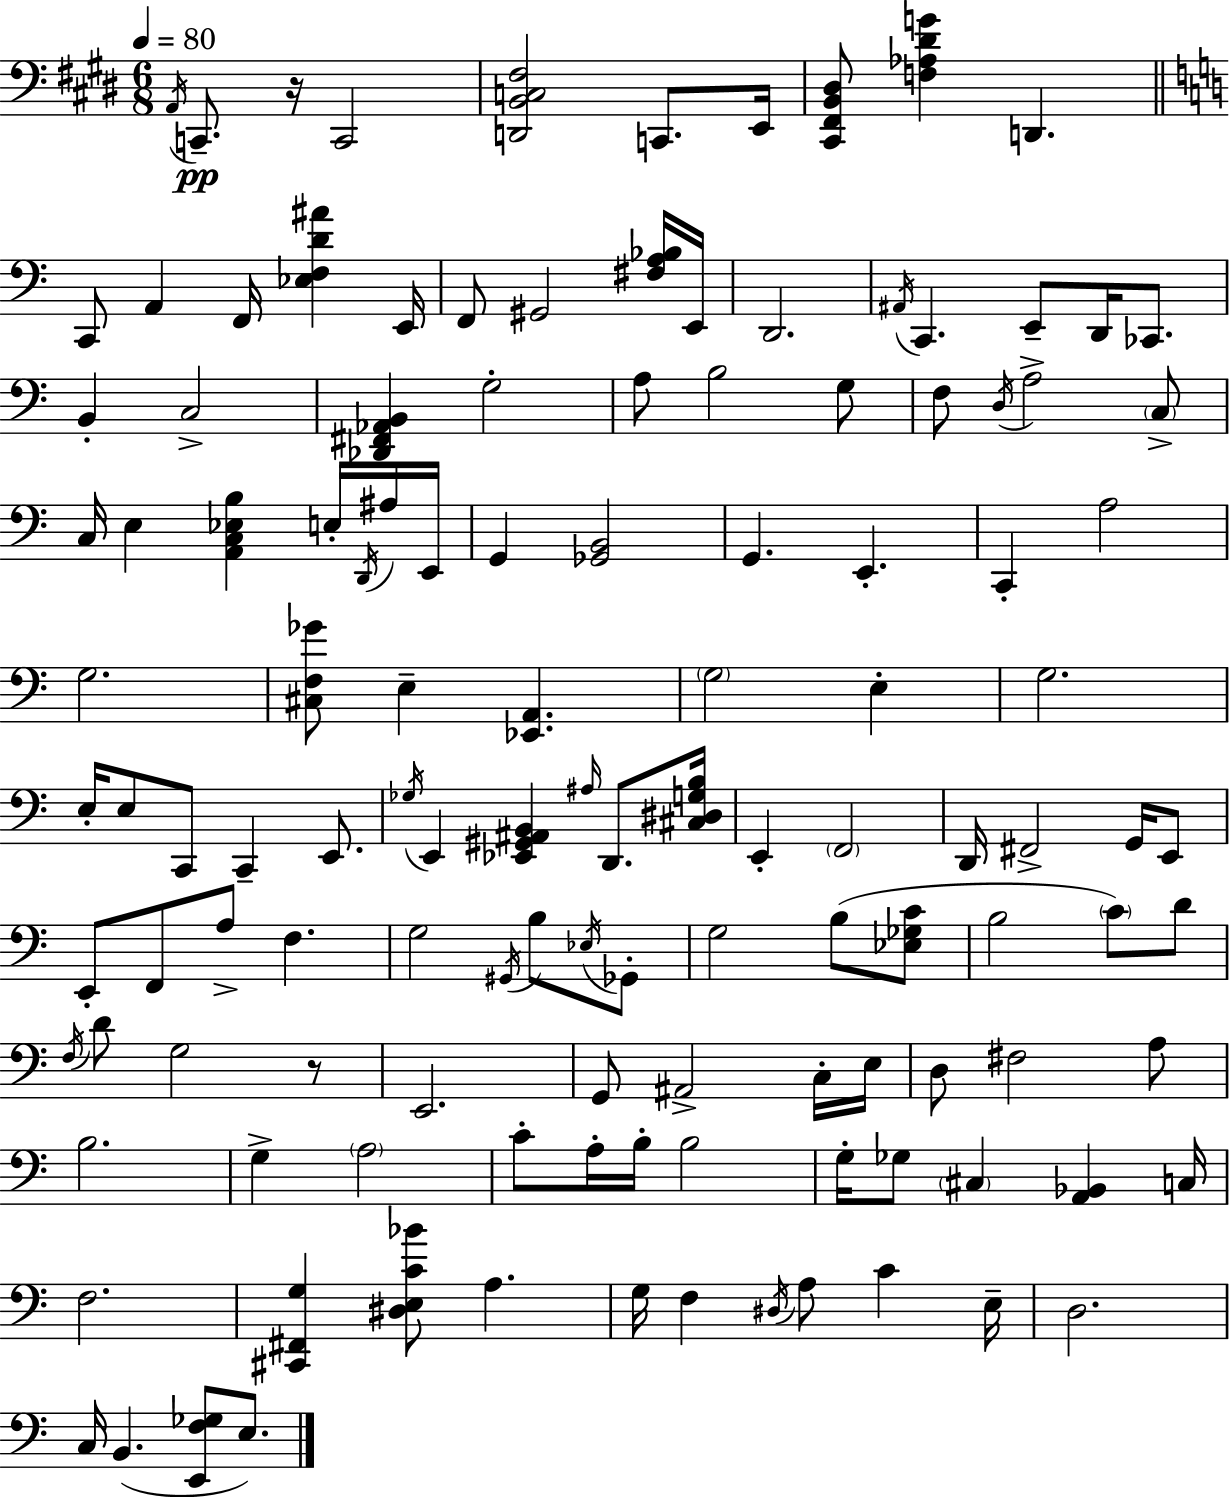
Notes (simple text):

{A2/s} C2/e. R/s C2/h [D2,B2,C3,F#3]/h C2/e. E2/s [C#2,F#2,B2,D#3]/e [F3,Ab3,D#4,G4]/q D2/q. C2/e A2/q F2/s [Eb3,F3,D4,A#4]/q E2/s F2/e G#2/h [F#3,A3,Bb3]/s E2/s D2/h. {A#2/s} C2/q. E2/e D2/s Cb2/e. B2/q C3/h [Db2,F#2,Ab2,B2]/q G3/h A3/e B3/h G3/e F3/e {D3/s} A3/h C3/e C3/s E3/q [A2,C3,Eb3,B3]/q E3/s {D2/s} A#3/s E2/s G2/q [Gb2,B2]/h G2/q. E2/q. C2/q A3/h G3/h. [C#3,F3,Gb4]/e E3/q [Eb2,A2]/q. G3/h E3/q G3/h. E3/s E3/e C2/e C2/q E2/e. {Gb3/s} E2/q [Eb2,G#2,A#2,B2]/q {A#3/s} D2/e. [C#3,D#3,G3,B3]/s E2/q F2/h D2/s F#2/h G2/s E2/e E2/e F2/e A3/e F3/q. G3/h {G#2/s} B3/e {Eb3/s} Gb2/e G3/h B3/e [Eb3,Gb3,C4]/e B3/h C4/e D4/e {F3/s} D4/e G3/h R/e E2/h. G2/e A#2/h C3/s E3/s D3/e F#3/h A3/e B3/h. G3/q A3/h C4/e A3/s B3/s B3/h G3/s Gb3/e C#3/q [A2,Bb2]/q C3/s F3/h. [C#2,F#2,G3]/q [D#3,E3,C4,Bb4]/e A3/q. G3/s F3/q {D#3/s} A3/e C4/q E3/s D3/h. C3/s B2/q. [E2,F3,Gb3]/e E3/e.